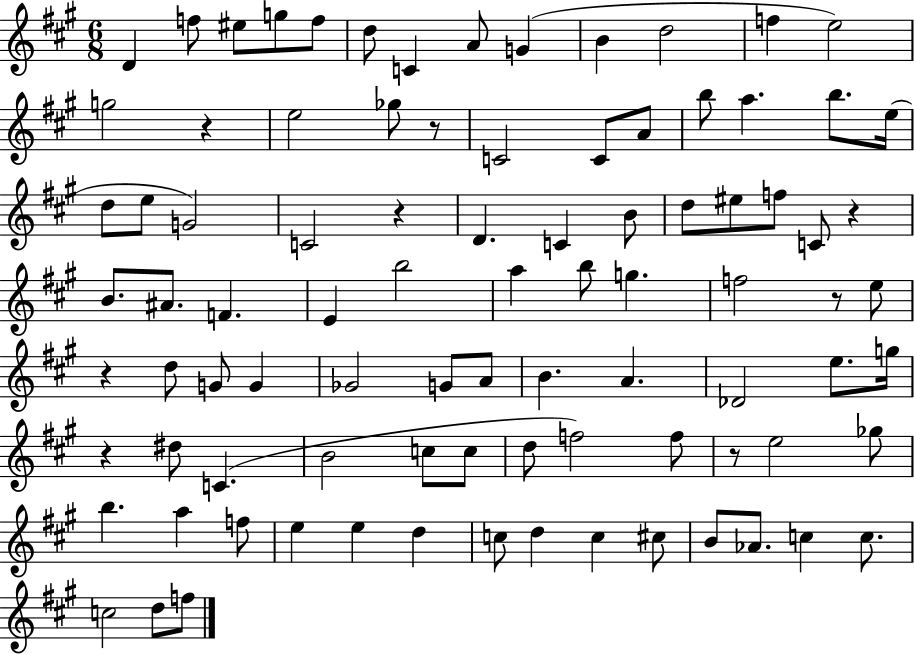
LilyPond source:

{
  \clef treble
  \numericTimeSignature
  \time 6/8
  \key a \major
  d'4 f''8 eis''8 g''8 f''8 | d''8 c'4 a'8 g'4( | b'4 d''2 | f''4 e''2) | \break g''2 r4 | e''2 ges''8 r8 | c'2 c'8 a'8 | b''8 a''4. b''8. e''16( | \break d''8 e''8 g'2) | c'2 r4 | d'4. c'4 b'8 | d''8 eis''8 f''8 c'8 r4 | \break b'8. ais'8. f'4. | e'4 b''2 | a''4 b''8 g''4. | f''2 r8 e''8 | \break r4 d''8 g'8 g'4 | ges'2 g'8 a'8 | b'4. a'4. | des'2 e''8. g''16 | \break r4 dis''8 c'4.( | b'2 c''8 c''8 | d''8 f''2) f''8 | r8 e''2 ges''8 | \break b''4. a''4 f''8 | e''4 e''4 d''4 | c''8 d''4 c''4 cis''8 | b'8 aes'8. c''4 c''8. | \break c''2 d''8 f''8 | \bar "|."
}